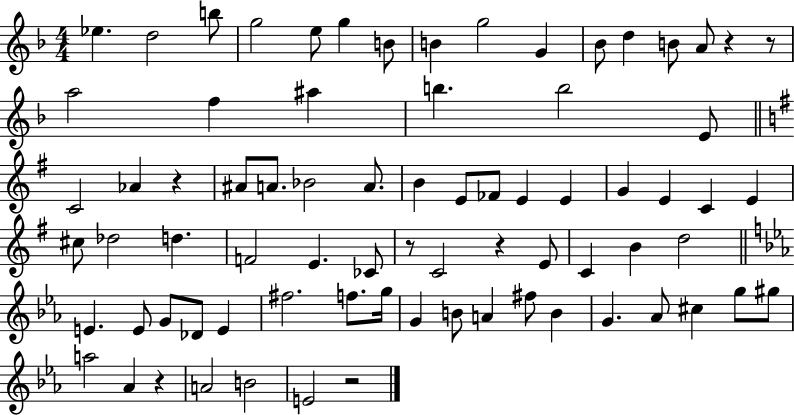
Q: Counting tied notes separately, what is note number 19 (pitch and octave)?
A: B5